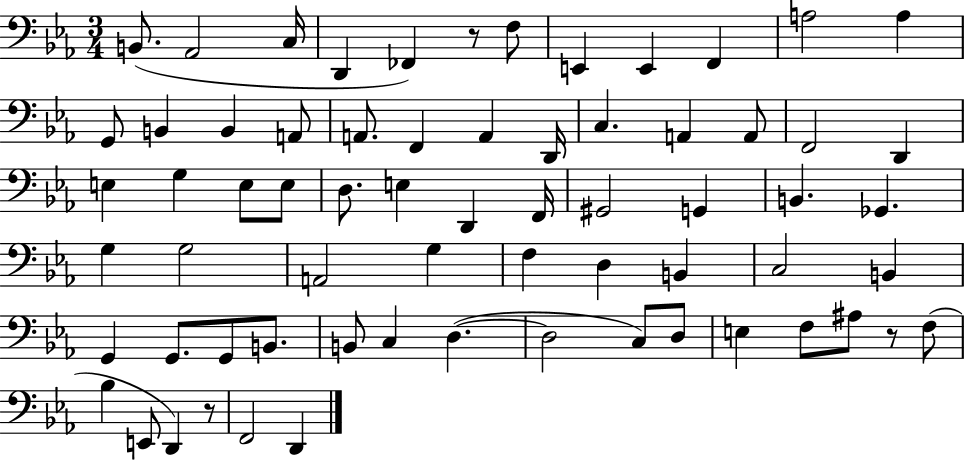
B2/e. Ab2/h C3/s D2/q Fb2/q R/e F3/e E2/q E2/q F2/q A3/h A3/q G2/e B2/q B2/q A2/e A2/e. F2/q A2/q D2/s C3/q. A2/q A2/e F2/h D2/q E3/q G3/q E3/e E3/e D3/e. E3/q D2/q F2/s G#2/h G2/q B2/q. Gb2/q. G3/q G3/h A2/h G3/q F3/q D3/q B2/q C3/h B2/q G2/q G2/e. G2/e B2/e. B2/e C3/q D3/q. D3/h C3/e D3/e E3/q F3/e A#3/e R/e F3/e Bb3/q E2/e D2/q R/e F2/h D2/q